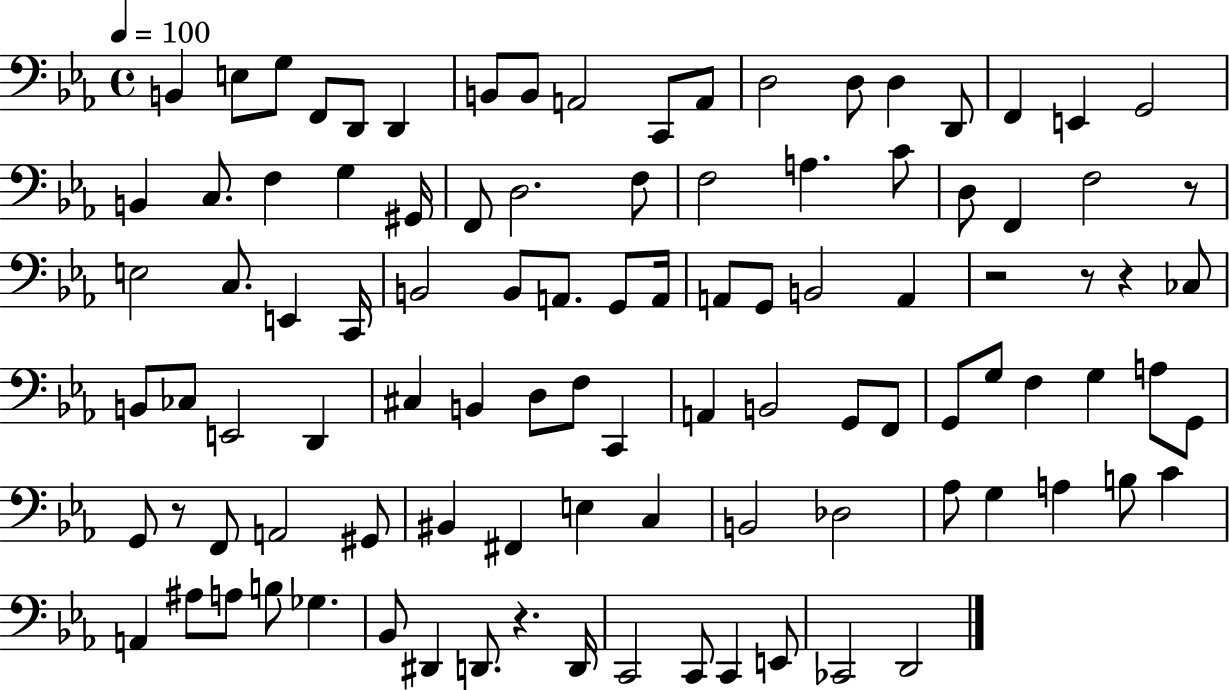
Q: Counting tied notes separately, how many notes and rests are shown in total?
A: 101